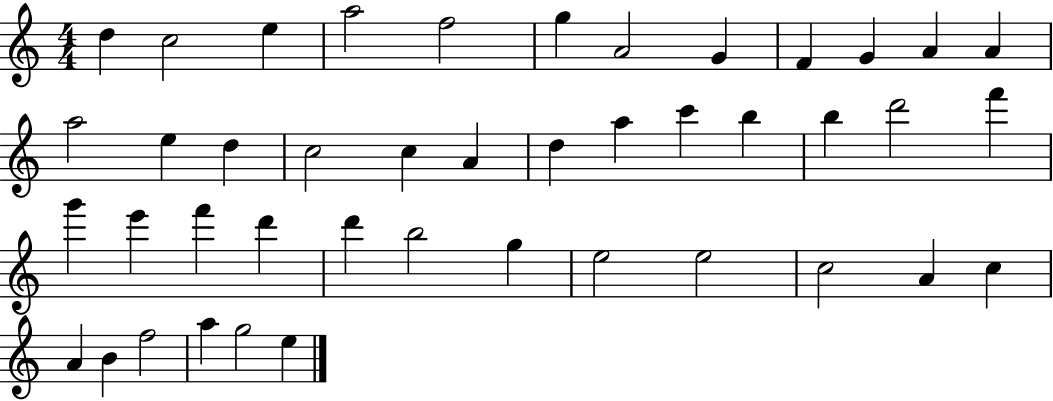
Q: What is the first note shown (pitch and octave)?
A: D5